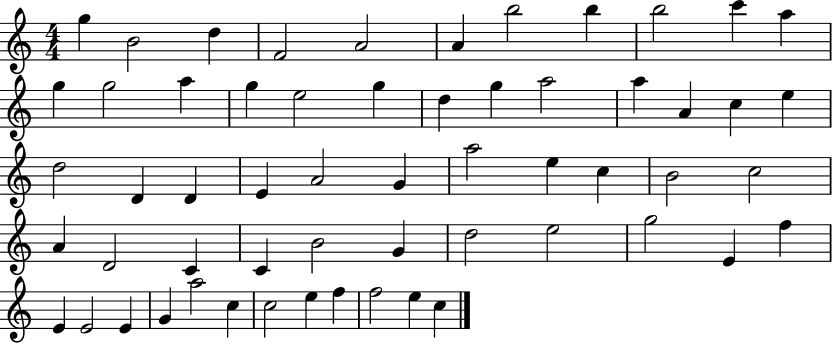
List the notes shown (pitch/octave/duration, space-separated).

G5/q B4/h D5/q F4/h A4/h A4/q B5/h B5/q B5/h C6/q A5/q G5/q G5/h A5/q G5/q E5/h G5/q D5/q G5/q A5/h A5/q A4/q C5/q E5/q D5/h D4/q D4/q E4/q A4/h G4/q A5/h E5/q C5/q B4/h C5/h A4/q D4/h C4/q C4/q B4/h G4/q D5/h E5/h G5/h E4/q F5/q E4/q E4/h E4/q G4/q A5/h C5/q C5/h E5/q F5/q F5/h E5/q C5/q